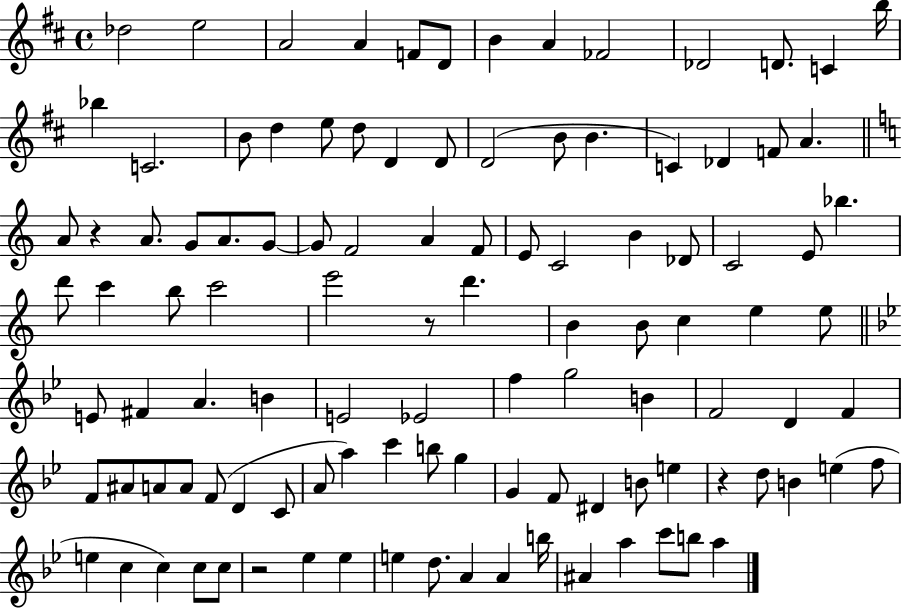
{
  \clef treble
  \time 4/4
  \defaultTimeSignature
  \key d \major
  des''2 e''2 | a'2 a'4 f'8 d'8 | b'4 a'4 fes'2 | des'2 d'8. c'4 b''16 | \break bes''4 c'2. | b'8 d''4 e''8 d''8 d'4 d'8 | d'2( b'8 b'4. | c'4) des'4 f'8 a'4. | \break \bar "||" \break \key c \major a'8 r4 a'8. g'8 a'8. g'8~ | g'8 f'2 a'4 f'8 | e'8 c'2 b'4 des'8 | c'2 e'8 bes''4. | \break d'''8 c'''4 b''8 c'''2 | e'''2 r8 d'''4. | b'4 b'8 c''4 e''4 e''8 | \bar "||" \break \key bes \major e'8 fis'4 a'4. b'4 | e'2 ees'2 | f''4 g''2 b'4 | f'2 d'4 f'4 | \break f'8 ais'8 a'8 a'8 f'8( d'4 c'8 | a'8 a''4) c'''4 b''8 g''4 | g'4 f'8 dis'4 b'8 e''4 | r4 d''8 b'4 e''4( f''8 | \break e''4 c''4 c''4) c''8 c''8 | r2 ees''4 ees''4 | e''4 d''8. a'4 a'4 b''16 | ais'4 a''4 c'''8 b''8 a''4 | \break \bar "|."
}